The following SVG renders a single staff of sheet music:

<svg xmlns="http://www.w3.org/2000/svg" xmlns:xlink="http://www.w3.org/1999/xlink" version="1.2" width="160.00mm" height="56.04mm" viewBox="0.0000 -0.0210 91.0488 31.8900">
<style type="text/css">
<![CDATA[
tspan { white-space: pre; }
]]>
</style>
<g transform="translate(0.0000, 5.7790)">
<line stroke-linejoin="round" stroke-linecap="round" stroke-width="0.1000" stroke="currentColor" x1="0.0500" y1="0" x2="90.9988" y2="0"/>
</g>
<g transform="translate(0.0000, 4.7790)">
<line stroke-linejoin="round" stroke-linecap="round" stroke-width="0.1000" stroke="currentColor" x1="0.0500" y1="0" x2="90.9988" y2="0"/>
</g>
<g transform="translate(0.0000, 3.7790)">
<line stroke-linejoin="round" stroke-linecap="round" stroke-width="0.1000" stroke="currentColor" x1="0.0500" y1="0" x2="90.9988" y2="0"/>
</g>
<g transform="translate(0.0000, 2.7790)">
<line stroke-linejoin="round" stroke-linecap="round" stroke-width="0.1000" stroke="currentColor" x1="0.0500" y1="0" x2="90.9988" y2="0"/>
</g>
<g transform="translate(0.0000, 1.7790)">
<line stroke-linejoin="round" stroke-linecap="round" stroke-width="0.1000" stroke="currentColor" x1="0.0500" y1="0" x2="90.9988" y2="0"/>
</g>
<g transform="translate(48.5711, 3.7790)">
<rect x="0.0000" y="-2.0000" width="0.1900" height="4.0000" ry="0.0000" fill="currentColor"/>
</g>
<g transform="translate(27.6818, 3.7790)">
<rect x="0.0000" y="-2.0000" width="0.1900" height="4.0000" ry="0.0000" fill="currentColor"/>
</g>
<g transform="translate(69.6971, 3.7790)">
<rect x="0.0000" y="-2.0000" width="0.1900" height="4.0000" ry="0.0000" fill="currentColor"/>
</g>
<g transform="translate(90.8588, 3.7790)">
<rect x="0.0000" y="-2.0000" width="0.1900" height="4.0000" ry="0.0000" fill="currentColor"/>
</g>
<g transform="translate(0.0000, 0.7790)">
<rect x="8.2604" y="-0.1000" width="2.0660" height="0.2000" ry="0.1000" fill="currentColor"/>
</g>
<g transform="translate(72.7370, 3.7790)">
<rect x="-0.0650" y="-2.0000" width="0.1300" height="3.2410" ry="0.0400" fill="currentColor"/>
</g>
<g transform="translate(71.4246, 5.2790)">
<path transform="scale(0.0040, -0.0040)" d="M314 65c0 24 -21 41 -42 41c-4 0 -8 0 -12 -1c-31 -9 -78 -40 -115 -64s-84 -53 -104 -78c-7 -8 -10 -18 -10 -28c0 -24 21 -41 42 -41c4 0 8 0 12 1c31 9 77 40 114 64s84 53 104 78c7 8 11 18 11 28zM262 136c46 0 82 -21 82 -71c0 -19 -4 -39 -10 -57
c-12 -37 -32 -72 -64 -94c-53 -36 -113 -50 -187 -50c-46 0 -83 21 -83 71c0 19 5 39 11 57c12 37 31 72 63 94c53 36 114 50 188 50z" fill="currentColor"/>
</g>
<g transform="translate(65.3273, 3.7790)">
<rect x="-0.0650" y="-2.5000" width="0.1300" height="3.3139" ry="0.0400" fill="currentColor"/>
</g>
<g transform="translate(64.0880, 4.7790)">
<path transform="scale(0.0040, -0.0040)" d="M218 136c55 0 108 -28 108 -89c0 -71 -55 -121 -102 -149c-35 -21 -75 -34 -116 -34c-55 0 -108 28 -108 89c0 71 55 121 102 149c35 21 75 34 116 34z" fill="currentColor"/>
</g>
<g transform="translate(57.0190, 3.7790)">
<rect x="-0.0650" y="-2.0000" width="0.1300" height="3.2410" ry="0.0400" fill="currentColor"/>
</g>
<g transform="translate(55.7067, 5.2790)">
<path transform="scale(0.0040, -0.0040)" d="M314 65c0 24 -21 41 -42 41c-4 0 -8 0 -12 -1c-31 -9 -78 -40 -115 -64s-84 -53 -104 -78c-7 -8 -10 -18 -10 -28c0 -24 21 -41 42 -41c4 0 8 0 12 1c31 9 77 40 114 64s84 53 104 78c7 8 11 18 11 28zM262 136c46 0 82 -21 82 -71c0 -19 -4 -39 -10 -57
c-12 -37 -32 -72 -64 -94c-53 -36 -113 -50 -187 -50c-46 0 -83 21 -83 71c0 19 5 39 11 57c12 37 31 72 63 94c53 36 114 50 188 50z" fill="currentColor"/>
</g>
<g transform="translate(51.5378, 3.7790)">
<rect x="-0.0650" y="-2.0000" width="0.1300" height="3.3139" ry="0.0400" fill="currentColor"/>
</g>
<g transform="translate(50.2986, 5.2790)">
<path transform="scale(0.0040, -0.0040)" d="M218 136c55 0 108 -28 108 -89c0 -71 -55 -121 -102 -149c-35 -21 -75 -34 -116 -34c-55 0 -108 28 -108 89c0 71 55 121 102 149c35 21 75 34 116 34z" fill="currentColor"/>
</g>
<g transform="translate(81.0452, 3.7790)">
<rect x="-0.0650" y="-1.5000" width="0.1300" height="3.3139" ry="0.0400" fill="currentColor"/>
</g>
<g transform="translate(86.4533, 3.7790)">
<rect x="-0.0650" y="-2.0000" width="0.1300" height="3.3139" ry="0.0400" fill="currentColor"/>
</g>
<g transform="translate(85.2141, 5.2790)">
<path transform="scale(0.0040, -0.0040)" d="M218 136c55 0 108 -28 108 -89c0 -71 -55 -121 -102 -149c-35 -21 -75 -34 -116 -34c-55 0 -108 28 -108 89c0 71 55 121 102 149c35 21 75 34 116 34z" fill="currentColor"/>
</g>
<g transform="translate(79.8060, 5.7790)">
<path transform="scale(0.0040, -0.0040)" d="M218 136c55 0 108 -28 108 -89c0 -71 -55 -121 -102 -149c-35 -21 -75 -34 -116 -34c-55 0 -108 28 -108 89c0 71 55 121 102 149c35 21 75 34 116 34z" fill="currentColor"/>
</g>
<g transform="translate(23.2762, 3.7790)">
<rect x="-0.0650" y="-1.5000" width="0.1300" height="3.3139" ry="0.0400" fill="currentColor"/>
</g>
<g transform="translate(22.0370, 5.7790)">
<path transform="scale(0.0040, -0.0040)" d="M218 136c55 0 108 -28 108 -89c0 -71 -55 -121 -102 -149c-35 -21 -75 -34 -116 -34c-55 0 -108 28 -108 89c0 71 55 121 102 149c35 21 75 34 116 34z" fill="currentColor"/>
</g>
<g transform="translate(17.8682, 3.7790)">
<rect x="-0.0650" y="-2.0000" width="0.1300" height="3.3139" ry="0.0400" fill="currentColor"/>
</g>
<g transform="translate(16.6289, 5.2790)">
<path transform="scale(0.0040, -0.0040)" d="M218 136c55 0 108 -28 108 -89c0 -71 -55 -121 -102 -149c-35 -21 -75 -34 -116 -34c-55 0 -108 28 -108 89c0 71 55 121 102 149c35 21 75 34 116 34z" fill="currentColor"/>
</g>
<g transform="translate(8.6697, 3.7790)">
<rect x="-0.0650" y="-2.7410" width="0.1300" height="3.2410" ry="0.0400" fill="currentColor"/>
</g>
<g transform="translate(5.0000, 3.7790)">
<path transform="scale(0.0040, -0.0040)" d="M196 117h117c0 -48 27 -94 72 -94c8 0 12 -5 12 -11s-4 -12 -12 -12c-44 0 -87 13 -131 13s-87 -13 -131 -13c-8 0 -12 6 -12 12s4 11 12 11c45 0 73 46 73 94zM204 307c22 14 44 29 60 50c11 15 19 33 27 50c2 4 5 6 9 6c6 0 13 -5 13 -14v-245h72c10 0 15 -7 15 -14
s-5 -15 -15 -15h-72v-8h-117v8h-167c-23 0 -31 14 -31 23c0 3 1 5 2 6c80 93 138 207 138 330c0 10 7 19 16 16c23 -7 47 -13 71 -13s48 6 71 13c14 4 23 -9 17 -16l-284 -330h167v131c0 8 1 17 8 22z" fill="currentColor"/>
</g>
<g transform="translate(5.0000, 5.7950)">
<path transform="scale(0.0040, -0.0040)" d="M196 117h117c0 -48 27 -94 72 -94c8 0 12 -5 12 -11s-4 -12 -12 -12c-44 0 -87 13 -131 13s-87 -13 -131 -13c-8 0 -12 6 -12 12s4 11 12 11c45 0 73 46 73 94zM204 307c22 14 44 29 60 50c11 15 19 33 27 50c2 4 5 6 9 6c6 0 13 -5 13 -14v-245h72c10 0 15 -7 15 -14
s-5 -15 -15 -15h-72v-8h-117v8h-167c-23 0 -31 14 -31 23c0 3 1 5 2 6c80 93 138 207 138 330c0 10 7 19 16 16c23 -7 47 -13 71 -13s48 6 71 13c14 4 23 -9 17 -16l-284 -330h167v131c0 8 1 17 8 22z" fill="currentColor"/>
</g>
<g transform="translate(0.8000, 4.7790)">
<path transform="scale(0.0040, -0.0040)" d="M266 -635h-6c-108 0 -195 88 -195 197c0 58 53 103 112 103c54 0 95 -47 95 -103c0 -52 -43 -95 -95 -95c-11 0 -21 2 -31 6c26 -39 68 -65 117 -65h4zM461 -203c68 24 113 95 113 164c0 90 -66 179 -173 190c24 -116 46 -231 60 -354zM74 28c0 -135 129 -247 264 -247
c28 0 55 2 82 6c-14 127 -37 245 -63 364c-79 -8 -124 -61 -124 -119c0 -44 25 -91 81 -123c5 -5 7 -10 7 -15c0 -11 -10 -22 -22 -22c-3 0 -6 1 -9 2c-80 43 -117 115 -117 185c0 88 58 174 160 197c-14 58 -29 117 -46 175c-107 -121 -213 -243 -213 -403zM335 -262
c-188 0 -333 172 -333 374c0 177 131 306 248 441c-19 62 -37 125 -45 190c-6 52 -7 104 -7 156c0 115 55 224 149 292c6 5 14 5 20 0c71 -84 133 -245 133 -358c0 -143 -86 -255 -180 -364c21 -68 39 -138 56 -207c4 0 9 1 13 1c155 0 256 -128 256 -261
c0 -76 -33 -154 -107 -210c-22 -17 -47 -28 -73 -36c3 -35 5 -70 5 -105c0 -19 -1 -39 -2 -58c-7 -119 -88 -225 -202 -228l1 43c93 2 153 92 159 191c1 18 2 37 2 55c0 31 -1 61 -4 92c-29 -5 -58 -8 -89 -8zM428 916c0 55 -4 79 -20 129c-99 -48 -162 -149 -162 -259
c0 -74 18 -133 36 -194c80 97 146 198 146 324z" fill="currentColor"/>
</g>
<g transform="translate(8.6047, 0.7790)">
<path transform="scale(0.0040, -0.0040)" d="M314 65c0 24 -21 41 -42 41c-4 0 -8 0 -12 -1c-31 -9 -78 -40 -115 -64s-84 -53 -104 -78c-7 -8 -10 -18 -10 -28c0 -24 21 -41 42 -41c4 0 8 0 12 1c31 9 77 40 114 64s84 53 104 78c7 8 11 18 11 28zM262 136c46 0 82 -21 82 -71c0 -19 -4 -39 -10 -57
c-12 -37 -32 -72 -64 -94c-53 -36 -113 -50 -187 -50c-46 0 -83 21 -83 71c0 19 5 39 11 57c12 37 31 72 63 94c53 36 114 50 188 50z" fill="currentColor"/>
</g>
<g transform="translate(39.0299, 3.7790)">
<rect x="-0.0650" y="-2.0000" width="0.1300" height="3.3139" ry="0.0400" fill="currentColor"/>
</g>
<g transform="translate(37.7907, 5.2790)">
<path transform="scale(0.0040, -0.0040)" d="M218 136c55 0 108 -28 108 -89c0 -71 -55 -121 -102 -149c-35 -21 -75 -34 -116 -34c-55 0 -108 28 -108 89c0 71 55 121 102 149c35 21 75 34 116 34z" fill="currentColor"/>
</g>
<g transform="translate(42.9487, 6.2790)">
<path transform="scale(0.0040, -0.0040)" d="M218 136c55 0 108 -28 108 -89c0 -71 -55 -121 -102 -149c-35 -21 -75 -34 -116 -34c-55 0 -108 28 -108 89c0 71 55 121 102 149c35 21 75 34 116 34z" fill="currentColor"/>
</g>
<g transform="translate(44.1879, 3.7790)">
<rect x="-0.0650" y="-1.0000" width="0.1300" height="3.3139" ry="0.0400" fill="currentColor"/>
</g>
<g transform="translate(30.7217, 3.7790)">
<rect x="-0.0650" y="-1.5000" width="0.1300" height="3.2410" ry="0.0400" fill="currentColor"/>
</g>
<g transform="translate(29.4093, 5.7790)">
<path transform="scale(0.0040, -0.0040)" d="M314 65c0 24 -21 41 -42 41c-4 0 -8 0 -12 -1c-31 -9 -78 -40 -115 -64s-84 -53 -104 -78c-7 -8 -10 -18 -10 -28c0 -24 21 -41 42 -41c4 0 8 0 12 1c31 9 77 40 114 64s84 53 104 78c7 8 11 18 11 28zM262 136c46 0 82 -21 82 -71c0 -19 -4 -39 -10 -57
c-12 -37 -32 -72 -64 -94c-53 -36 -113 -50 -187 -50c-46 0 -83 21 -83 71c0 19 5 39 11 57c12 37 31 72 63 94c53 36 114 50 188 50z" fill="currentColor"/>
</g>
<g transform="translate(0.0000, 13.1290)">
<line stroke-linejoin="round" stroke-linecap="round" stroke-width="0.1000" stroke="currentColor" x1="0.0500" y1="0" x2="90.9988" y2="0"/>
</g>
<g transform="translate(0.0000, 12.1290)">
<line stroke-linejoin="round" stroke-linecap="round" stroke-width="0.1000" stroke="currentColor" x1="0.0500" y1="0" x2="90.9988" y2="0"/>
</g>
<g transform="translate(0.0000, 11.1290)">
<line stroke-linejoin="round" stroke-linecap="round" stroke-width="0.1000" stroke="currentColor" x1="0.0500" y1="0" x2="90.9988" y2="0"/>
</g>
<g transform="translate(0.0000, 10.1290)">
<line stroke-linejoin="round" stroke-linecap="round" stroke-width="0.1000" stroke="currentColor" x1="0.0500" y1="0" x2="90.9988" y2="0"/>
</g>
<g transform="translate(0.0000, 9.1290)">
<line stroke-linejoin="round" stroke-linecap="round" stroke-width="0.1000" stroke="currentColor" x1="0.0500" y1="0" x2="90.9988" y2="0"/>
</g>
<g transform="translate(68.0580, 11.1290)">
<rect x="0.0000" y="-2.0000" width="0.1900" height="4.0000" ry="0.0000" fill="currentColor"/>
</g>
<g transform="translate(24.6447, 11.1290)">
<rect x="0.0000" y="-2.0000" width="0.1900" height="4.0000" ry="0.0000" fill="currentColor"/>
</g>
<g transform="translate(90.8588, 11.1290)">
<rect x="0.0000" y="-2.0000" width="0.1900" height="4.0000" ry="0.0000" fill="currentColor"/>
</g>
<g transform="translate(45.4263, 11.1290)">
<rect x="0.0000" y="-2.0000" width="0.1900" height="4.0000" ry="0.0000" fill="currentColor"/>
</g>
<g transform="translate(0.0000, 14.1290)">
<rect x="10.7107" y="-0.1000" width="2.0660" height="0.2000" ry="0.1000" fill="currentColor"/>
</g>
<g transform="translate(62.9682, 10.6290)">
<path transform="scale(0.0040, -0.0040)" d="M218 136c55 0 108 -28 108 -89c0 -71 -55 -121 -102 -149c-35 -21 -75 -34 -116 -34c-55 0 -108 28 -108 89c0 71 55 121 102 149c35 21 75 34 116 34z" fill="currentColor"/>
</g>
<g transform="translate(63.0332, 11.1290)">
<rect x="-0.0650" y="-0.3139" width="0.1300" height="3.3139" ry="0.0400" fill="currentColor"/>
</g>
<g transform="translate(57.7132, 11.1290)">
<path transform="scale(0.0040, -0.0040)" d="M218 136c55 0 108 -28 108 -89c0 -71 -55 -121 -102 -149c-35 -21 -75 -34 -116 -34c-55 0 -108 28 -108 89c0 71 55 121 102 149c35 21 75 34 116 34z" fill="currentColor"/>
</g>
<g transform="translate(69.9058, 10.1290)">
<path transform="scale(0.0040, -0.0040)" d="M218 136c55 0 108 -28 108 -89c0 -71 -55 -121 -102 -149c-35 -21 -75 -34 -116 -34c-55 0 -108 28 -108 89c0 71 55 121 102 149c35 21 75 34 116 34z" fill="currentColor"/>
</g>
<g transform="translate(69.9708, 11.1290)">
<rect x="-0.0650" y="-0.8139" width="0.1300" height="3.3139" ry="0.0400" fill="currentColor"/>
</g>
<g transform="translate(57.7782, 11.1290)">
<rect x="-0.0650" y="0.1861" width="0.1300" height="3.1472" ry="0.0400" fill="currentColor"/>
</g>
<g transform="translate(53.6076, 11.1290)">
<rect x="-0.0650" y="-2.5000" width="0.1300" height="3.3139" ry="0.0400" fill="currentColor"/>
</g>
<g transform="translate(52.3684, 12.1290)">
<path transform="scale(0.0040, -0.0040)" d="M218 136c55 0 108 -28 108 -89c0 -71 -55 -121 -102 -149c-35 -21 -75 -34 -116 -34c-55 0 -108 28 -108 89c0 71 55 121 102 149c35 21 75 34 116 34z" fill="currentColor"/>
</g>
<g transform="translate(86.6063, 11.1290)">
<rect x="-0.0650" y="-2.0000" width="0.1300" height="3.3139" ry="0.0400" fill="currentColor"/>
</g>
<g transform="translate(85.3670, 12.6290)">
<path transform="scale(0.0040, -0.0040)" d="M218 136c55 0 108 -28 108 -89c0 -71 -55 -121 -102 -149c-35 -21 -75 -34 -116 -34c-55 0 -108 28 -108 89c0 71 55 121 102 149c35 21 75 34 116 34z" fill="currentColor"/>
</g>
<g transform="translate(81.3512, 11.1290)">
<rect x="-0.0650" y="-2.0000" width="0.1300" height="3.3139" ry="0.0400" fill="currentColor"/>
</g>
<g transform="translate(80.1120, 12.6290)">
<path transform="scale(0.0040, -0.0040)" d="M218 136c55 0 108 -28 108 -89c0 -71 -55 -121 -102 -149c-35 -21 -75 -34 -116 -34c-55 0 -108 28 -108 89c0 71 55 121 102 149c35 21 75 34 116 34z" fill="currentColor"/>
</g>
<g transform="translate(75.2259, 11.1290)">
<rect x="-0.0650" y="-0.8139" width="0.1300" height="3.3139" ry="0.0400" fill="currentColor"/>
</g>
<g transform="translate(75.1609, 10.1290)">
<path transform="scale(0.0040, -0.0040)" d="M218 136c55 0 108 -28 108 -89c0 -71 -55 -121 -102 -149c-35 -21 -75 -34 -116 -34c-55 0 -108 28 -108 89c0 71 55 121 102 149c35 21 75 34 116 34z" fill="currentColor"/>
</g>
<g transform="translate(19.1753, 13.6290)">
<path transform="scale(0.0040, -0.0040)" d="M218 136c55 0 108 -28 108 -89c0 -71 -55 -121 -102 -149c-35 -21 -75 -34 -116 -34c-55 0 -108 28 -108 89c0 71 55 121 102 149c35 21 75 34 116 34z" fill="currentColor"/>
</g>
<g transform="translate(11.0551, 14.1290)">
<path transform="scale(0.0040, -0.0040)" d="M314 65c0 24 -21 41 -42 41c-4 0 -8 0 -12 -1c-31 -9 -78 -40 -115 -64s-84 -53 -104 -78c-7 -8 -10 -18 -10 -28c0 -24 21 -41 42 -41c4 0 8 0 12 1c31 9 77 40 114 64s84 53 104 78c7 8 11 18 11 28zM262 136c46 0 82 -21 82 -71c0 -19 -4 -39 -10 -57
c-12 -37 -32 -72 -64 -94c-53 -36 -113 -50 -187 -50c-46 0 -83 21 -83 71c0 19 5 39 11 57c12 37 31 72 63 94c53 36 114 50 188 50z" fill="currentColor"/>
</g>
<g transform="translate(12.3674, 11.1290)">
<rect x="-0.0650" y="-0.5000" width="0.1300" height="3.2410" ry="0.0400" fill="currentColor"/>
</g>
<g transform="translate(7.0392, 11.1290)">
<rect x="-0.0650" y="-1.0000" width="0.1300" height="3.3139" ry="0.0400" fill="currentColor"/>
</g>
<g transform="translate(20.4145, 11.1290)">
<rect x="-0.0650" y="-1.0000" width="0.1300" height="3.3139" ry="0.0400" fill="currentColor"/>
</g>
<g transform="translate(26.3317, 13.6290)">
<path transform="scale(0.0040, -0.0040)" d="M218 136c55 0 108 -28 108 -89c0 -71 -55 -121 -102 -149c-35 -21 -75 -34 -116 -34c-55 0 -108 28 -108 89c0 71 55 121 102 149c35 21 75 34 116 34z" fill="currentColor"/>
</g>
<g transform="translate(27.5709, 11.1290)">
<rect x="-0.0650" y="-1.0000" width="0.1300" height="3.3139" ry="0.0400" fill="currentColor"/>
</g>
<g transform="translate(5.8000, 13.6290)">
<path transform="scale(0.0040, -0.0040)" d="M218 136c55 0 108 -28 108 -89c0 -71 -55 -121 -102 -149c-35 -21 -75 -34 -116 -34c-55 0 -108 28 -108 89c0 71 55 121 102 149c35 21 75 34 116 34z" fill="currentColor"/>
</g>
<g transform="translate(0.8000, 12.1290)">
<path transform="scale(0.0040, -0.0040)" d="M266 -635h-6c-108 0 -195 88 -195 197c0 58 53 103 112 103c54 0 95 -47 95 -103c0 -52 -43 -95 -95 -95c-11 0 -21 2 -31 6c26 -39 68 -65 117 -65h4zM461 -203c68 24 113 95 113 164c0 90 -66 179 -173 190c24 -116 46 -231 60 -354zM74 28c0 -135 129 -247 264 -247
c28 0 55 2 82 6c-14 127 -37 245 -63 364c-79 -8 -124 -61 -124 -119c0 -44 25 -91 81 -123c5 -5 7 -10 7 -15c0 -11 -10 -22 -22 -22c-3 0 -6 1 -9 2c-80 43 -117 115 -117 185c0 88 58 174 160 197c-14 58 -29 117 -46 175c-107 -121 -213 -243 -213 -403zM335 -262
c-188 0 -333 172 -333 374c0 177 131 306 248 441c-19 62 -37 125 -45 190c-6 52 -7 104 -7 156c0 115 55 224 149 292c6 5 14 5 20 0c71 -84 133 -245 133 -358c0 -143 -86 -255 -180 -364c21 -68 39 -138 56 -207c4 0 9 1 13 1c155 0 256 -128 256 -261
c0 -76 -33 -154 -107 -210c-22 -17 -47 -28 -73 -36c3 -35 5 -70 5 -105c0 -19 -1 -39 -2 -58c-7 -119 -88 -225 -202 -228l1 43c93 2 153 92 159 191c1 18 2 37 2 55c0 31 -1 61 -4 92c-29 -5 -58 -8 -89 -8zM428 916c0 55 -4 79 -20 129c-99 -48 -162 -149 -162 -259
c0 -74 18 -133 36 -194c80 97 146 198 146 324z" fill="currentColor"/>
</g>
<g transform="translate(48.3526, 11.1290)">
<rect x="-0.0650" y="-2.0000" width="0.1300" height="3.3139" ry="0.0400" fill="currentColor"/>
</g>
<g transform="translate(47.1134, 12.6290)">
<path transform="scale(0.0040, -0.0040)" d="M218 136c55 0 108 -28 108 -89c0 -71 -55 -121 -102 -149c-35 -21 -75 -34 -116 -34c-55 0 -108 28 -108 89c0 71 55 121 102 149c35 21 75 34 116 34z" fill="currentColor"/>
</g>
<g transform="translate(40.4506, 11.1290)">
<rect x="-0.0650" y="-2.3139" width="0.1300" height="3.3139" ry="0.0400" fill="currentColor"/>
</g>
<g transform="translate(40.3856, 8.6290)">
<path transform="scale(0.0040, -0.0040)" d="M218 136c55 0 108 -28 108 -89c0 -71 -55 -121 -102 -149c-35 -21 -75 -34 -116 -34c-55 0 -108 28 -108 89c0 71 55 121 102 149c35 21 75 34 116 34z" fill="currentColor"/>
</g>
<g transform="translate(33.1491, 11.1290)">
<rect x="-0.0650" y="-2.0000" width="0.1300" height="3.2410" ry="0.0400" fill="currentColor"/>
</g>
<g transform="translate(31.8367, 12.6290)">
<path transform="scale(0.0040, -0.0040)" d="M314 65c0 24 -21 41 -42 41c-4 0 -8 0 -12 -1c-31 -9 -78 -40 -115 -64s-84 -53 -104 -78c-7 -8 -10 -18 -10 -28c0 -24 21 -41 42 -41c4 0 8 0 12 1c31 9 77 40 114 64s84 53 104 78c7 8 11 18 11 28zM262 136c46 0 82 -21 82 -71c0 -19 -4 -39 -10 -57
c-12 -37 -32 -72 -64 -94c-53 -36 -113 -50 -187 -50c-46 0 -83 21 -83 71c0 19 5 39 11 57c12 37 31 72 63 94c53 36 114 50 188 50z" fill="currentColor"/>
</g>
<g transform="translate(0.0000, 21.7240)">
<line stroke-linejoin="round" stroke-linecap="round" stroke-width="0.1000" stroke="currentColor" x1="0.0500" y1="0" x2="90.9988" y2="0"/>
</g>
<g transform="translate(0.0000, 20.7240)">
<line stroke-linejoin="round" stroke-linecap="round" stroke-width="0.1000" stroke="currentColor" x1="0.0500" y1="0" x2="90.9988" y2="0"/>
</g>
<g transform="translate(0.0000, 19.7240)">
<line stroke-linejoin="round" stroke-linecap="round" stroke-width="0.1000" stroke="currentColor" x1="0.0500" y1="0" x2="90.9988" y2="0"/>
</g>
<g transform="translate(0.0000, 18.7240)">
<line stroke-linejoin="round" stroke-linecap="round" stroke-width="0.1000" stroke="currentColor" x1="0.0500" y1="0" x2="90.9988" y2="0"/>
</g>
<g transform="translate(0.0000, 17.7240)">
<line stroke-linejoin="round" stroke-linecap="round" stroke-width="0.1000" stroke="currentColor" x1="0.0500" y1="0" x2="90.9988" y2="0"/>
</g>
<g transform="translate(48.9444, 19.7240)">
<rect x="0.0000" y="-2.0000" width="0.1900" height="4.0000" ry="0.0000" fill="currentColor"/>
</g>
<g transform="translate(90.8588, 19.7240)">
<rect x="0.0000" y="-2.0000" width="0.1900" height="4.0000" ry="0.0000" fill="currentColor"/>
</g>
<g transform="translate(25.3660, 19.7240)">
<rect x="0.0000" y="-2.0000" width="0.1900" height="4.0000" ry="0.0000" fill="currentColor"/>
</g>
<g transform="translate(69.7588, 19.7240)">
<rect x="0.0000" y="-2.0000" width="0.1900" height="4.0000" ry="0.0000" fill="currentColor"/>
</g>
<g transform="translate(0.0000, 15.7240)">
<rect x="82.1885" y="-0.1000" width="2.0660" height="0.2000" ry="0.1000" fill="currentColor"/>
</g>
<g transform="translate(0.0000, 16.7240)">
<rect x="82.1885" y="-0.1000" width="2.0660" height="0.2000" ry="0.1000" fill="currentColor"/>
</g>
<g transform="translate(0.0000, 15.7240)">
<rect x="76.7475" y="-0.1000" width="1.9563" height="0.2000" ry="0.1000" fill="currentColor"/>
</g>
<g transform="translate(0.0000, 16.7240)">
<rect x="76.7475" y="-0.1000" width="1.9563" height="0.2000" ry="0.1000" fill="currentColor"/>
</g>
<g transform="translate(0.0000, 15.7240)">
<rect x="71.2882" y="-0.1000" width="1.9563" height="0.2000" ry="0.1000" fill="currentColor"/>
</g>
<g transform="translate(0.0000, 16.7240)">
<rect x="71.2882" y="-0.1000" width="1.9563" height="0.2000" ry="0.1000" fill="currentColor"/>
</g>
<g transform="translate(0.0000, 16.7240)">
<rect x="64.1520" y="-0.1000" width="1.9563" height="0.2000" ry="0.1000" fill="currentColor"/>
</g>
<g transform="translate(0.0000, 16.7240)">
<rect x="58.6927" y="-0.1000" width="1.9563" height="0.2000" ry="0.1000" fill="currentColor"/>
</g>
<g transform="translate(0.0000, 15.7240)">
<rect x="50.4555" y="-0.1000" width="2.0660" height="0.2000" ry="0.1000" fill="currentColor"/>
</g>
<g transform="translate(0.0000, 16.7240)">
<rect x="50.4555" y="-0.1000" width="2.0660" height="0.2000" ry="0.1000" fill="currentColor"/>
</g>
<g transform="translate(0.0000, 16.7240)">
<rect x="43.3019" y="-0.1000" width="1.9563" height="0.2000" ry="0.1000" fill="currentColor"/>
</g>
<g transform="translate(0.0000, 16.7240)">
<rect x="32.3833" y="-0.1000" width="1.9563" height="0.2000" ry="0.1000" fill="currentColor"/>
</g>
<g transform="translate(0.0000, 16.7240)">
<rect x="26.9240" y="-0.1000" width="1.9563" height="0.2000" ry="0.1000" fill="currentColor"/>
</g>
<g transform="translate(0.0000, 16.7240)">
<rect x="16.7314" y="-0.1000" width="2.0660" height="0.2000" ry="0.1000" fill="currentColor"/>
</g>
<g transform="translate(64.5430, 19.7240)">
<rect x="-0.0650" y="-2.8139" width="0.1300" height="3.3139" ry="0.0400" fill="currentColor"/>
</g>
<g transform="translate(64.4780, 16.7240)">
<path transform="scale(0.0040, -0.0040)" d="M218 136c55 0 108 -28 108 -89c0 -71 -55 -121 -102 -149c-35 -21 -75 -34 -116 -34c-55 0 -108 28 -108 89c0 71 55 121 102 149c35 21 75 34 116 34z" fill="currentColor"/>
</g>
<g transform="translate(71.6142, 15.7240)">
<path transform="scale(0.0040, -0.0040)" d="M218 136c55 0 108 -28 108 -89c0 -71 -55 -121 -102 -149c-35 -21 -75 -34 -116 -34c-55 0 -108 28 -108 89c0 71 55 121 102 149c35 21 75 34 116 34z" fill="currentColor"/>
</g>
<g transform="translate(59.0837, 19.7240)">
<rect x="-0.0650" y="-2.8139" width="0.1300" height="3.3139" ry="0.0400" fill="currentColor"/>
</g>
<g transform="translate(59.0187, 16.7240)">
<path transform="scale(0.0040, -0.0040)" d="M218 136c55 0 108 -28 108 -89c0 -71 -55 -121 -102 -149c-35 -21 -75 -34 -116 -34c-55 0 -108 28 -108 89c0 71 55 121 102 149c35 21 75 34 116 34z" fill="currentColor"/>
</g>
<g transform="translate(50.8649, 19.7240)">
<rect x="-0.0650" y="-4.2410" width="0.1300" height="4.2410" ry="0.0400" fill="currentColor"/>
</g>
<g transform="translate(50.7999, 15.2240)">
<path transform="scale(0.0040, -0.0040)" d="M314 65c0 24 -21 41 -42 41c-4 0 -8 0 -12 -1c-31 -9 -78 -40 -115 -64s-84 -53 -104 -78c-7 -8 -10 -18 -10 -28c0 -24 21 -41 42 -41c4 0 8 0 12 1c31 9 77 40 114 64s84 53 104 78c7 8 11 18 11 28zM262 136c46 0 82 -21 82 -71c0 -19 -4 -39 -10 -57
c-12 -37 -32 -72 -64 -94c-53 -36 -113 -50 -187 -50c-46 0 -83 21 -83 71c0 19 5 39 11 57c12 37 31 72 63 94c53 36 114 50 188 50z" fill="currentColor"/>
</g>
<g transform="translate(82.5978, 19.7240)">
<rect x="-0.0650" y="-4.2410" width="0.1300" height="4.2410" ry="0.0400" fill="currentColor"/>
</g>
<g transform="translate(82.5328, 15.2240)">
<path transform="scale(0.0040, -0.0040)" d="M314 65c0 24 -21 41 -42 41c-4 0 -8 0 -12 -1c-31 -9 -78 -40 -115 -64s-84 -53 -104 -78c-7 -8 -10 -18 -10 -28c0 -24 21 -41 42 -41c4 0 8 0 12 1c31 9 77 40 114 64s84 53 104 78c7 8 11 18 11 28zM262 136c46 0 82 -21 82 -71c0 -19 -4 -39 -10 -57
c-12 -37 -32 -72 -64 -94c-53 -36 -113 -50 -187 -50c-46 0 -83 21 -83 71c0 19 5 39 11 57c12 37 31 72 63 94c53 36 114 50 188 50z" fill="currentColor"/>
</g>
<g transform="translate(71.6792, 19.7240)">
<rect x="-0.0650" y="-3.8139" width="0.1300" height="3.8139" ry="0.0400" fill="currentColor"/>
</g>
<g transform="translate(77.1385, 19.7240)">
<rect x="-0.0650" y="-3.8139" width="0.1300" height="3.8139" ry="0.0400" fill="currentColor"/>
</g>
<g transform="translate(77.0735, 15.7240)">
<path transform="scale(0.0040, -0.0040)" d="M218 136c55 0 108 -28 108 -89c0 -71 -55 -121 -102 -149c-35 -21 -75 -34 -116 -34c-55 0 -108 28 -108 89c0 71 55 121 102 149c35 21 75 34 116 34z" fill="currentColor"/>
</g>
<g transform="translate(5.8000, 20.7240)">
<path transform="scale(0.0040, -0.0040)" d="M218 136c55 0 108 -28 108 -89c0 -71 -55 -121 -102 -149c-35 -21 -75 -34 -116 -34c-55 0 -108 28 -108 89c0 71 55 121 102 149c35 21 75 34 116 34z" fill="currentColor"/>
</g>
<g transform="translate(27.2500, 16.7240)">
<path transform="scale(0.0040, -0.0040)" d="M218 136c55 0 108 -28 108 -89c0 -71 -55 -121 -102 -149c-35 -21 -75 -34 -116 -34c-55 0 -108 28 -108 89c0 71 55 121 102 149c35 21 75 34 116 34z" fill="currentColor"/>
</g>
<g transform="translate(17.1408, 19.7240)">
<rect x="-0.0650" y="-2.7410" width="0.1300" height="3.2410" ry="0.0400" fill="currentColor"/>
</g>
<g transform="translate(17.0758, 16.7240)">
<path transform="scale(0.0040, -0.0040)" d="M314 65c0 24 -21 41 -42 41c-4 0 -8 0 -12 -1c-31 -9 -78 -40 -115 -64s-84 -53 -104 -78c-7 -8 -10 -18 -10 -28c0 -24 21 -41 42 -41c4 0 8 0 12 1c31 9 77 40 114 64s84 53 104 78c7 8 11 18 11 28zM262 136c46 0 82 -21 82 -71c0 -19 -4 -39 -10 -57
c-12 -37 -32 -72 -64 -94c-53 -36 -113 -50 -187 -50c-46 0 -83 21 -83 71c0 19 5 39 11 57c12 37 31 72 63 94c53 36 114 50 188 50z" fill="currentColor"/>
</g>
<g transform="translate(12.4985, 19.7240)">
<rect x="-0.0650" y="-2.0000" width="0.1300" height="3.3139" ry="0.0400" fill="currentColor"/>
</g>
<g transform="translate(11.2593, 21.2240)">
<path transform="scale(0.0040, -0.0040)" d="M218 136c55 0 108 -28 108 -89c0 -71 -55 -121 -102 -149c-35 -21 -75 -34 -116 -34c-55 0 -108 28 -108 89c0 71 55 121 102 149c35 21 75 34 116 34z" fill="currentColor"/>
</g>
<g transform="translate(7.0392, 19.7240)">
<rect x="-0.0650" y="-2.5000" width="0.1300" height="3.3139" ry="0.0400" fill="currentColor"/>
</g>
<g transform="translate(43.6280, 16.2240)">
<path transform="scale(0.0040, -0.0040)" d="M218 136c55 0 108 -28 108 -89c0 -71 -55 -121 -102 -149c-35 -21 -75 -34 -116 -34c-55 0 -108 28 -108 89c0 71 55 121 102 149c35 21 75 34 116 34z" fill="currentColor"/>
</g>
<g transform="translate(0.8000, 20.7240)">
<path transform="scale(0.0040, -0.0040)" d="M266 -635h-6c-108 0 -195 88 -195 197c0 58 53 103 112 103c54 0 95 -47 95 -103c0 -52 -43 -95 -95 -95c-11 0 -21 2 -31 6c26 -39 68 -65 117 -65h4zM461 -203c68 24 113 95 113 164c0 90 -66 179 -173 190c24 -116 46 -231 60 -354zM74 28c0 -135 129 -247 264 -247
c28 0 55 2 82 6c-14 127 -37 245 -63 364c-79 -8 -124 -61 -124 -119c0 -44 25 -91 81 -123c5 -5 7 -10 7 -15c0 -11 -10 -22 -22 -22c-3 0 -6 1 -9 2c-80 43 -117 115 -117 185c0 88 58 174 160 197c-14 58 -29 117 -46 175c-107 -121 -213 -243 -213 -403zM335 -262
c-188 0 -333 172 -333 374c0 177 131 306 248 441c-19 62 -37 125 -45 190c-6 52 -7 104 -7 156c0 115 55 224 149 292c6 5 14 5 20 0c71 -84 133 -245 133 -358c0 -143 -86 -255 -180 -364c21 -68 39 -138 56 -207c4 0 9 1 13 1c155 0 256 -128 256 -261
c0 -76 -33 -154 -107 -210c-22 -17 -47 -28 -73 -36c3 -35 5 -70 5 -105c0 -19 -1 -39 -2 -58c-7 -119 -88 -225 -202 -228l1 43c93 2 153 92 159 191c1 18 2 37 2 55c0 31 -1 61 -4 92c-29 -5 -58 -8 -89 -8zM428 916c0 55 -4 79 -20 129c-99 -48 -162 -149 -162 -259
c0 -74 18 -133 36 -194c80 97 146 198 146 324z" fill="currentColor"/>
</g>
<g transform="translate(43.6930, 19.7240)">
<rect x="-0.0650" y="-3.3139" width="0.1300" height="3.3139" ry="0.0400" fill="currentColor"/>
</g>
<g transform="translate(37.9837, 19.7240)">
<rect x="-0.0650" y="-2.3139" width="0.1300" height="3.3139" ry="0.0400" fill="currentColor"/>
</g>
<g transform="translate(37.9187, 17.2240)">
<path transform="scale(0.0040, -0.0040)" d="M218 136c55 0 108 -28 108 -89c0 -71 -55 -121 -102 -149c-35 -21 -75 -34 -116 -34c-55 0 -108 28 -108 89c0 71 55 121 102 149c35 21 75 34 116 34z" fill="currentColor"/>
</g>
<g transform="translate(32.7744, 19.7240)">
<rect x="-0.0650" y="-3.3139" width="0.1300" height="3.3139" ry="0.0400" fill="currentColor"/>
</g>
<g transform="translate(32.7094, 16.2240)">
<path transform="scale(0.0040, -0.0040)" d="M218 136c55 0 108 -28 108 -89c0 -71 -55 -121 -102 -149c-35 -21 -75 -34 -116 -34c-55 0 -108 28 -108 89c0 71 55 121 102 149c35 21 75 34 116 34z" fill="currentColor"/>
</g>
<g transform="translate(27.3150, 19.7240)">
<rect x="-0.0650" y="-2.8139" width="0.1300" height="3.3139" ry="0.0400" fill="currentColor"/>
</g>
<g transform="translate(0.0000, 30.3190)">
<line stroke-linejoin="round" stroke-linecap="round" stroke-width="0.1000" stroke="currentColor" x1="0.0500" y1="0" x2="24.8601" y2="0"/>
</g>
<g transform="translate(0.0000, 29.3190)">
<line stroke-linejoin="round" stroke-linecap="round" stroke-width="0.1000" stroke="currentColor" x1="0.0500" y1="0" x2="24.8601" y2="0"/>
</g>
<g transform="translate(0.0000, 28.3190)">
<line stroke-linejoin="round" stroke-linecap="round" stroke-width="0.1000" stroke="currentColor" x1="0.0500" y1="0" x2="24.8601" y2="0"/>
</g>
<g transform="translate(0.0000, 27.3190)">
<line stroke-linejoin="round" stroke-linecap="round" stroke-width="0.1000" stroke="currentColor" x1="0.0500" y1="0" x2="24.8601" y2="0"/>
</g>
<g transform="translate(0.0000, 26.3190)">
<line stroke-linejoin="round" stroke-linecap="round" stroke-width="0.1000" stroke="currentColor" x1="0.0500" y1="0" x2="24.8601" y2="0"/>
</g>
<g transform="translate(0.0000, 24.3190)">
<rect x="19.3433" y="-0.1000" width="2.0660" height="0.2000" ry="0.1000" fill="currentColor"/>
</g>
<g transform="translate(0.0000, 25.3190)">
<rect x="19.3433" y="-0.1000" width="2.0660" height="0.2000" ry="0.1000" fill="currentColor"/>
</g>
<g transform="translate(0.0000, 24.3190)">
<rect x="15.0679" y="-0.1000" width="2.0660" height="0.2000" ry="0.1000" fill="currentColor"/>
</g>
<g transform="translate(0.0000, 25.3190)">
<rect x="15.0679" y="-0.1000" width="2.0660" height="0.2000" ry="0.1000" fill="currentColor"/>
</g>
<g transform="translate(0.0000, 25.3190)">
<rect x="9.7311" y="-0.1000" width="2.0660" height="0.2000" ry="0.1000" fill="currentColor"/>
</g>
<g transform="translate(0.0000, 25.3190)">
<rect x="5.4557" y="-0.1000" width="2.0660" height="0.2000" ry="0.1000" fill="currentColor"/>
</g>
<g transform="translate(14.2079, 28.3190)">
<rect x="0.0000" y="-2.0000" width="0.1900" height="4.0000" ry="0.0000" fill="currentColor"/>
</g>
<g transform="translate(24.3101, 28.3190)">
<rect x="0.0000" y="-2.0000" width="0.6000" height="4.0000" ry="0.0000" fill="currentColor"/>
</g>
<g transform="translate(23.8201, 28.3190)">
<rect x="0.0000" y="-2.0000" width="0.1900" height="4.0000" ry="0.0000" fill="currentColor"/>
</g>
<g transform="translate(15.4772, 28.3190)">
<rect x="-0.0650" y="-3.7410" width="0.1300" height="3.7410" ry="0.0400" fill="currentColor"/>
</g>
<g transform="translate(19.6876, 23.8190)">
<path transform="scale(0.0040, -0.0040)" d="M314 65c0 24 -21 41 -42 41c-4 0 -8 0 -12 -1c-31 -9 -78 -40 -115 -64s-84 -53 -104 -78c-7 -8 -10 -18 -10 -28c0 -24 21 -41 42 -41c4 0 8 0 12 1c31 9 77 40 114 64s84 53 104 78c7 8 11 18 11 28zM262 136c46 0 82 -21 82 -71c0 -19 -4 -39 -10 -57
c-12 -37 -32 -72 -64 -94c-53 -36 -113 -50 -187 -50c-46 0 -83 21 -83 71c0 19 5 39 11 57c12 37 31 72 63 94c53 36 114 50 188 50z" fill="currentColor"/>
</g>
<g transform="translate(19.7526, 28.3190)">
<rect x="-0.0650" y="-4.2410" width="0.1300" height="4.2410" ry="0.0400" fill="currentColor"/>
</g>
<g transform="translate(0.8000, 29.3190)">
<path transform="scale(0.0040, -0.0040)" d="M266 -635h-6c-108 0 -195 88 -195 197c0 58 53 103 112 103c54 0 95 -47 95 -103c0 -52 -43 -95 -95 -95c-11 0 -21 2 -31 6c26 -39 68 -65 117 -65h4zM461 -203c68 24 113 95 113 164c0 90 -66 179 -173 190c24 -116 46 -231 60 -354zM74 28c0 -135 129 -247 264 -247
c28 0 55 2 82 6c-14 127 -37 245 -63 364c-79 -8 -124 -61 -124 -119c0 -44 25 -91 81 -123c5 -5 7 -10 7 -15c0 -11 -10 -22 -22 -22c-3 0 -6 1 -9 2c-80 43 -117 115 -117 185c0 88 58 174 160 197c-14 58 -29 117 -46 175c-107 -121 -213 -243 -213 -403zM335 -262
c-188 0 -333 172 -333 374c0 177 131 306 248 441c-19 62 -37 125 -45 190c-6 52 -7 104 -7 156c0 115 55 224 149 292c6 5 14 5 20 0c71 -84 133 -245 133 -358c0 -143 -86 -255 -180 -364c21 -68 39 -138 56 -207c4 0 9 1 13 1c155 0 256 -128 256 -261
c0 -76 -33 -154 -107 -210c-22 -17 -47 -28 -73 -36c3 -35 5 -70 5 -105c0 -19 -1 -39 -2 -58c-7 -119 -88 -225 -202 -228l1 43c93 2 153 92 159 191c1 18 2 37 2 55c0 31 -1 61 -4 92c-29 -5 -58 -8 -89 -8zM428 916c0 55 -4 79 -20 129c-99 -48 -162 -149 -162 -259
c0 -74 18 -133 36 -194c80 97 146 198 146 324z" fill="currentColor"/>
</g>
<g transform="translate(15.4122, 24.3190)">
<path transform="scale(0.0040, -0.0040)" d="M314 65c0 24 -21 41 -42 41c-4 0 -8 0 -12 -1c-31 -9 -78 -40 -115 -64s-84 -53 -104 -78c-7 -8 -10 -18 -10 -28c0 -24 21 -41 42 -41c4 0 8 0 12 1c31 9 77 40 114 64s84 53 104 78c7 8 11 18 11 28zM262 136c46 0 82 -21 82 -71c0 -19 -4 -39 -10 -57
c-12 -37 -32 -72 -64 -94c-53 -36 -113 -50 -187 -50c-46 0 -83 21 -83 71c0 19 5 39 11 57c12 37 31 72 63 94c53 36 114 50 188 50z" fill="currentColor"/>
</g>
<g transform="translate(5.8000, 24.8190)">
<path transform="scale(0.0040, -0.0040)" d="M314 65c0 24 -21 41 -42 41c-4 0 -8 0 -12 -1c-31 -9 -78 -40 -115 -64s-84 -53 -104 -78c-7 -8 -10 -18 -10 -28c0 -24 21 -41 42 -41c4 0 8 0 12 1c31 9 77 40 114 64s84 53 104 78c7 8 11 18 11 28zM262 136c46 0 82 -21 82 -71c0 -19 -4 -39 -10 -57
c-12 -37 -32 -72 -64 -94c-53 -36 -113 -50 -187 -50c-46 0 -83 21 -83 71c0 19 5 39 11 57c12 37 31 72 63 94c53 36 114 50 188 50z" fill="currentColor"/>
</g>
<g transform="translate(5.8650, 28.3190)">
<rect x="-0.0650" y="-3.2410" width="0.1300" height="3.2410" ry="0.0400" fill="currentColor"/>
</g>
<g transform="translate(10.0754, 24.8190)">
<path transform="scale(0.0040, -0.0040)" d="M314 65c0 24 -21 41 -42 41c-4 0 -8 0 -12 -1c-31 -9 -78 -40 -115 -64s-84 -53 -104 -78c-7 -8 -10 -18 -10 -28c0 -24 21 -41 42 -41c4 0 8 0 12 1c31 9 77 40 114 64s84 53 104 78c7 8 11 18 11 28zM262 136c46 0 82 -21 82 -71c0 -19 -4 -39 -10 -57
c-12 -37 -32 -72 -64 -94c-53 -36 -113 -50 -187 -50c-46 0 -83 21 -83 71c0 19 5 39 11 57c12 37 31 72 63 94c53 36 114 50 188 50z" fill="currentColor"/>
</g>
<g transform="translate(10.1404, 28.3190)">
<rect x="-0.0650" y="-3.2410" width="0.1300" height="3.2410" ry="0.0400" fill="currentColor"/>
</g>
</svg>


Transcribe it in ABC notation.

X:1
T:
M:4/4
L:1/8
K:C
a4 F2 E2 | E4 F2 D2 | F2 F4 G2 | F4 E2 F2 |
D2 C4 D2 | D2 F4 g2 | F2 G2 B2 c2 | d2 d2 F2 F2 |
G2 F2 a4 | a2 b2 g2 b2 | d'4 a2 a2 | c'2 c'2 d'4 |
b4 b4 | c'4 d'4 |]